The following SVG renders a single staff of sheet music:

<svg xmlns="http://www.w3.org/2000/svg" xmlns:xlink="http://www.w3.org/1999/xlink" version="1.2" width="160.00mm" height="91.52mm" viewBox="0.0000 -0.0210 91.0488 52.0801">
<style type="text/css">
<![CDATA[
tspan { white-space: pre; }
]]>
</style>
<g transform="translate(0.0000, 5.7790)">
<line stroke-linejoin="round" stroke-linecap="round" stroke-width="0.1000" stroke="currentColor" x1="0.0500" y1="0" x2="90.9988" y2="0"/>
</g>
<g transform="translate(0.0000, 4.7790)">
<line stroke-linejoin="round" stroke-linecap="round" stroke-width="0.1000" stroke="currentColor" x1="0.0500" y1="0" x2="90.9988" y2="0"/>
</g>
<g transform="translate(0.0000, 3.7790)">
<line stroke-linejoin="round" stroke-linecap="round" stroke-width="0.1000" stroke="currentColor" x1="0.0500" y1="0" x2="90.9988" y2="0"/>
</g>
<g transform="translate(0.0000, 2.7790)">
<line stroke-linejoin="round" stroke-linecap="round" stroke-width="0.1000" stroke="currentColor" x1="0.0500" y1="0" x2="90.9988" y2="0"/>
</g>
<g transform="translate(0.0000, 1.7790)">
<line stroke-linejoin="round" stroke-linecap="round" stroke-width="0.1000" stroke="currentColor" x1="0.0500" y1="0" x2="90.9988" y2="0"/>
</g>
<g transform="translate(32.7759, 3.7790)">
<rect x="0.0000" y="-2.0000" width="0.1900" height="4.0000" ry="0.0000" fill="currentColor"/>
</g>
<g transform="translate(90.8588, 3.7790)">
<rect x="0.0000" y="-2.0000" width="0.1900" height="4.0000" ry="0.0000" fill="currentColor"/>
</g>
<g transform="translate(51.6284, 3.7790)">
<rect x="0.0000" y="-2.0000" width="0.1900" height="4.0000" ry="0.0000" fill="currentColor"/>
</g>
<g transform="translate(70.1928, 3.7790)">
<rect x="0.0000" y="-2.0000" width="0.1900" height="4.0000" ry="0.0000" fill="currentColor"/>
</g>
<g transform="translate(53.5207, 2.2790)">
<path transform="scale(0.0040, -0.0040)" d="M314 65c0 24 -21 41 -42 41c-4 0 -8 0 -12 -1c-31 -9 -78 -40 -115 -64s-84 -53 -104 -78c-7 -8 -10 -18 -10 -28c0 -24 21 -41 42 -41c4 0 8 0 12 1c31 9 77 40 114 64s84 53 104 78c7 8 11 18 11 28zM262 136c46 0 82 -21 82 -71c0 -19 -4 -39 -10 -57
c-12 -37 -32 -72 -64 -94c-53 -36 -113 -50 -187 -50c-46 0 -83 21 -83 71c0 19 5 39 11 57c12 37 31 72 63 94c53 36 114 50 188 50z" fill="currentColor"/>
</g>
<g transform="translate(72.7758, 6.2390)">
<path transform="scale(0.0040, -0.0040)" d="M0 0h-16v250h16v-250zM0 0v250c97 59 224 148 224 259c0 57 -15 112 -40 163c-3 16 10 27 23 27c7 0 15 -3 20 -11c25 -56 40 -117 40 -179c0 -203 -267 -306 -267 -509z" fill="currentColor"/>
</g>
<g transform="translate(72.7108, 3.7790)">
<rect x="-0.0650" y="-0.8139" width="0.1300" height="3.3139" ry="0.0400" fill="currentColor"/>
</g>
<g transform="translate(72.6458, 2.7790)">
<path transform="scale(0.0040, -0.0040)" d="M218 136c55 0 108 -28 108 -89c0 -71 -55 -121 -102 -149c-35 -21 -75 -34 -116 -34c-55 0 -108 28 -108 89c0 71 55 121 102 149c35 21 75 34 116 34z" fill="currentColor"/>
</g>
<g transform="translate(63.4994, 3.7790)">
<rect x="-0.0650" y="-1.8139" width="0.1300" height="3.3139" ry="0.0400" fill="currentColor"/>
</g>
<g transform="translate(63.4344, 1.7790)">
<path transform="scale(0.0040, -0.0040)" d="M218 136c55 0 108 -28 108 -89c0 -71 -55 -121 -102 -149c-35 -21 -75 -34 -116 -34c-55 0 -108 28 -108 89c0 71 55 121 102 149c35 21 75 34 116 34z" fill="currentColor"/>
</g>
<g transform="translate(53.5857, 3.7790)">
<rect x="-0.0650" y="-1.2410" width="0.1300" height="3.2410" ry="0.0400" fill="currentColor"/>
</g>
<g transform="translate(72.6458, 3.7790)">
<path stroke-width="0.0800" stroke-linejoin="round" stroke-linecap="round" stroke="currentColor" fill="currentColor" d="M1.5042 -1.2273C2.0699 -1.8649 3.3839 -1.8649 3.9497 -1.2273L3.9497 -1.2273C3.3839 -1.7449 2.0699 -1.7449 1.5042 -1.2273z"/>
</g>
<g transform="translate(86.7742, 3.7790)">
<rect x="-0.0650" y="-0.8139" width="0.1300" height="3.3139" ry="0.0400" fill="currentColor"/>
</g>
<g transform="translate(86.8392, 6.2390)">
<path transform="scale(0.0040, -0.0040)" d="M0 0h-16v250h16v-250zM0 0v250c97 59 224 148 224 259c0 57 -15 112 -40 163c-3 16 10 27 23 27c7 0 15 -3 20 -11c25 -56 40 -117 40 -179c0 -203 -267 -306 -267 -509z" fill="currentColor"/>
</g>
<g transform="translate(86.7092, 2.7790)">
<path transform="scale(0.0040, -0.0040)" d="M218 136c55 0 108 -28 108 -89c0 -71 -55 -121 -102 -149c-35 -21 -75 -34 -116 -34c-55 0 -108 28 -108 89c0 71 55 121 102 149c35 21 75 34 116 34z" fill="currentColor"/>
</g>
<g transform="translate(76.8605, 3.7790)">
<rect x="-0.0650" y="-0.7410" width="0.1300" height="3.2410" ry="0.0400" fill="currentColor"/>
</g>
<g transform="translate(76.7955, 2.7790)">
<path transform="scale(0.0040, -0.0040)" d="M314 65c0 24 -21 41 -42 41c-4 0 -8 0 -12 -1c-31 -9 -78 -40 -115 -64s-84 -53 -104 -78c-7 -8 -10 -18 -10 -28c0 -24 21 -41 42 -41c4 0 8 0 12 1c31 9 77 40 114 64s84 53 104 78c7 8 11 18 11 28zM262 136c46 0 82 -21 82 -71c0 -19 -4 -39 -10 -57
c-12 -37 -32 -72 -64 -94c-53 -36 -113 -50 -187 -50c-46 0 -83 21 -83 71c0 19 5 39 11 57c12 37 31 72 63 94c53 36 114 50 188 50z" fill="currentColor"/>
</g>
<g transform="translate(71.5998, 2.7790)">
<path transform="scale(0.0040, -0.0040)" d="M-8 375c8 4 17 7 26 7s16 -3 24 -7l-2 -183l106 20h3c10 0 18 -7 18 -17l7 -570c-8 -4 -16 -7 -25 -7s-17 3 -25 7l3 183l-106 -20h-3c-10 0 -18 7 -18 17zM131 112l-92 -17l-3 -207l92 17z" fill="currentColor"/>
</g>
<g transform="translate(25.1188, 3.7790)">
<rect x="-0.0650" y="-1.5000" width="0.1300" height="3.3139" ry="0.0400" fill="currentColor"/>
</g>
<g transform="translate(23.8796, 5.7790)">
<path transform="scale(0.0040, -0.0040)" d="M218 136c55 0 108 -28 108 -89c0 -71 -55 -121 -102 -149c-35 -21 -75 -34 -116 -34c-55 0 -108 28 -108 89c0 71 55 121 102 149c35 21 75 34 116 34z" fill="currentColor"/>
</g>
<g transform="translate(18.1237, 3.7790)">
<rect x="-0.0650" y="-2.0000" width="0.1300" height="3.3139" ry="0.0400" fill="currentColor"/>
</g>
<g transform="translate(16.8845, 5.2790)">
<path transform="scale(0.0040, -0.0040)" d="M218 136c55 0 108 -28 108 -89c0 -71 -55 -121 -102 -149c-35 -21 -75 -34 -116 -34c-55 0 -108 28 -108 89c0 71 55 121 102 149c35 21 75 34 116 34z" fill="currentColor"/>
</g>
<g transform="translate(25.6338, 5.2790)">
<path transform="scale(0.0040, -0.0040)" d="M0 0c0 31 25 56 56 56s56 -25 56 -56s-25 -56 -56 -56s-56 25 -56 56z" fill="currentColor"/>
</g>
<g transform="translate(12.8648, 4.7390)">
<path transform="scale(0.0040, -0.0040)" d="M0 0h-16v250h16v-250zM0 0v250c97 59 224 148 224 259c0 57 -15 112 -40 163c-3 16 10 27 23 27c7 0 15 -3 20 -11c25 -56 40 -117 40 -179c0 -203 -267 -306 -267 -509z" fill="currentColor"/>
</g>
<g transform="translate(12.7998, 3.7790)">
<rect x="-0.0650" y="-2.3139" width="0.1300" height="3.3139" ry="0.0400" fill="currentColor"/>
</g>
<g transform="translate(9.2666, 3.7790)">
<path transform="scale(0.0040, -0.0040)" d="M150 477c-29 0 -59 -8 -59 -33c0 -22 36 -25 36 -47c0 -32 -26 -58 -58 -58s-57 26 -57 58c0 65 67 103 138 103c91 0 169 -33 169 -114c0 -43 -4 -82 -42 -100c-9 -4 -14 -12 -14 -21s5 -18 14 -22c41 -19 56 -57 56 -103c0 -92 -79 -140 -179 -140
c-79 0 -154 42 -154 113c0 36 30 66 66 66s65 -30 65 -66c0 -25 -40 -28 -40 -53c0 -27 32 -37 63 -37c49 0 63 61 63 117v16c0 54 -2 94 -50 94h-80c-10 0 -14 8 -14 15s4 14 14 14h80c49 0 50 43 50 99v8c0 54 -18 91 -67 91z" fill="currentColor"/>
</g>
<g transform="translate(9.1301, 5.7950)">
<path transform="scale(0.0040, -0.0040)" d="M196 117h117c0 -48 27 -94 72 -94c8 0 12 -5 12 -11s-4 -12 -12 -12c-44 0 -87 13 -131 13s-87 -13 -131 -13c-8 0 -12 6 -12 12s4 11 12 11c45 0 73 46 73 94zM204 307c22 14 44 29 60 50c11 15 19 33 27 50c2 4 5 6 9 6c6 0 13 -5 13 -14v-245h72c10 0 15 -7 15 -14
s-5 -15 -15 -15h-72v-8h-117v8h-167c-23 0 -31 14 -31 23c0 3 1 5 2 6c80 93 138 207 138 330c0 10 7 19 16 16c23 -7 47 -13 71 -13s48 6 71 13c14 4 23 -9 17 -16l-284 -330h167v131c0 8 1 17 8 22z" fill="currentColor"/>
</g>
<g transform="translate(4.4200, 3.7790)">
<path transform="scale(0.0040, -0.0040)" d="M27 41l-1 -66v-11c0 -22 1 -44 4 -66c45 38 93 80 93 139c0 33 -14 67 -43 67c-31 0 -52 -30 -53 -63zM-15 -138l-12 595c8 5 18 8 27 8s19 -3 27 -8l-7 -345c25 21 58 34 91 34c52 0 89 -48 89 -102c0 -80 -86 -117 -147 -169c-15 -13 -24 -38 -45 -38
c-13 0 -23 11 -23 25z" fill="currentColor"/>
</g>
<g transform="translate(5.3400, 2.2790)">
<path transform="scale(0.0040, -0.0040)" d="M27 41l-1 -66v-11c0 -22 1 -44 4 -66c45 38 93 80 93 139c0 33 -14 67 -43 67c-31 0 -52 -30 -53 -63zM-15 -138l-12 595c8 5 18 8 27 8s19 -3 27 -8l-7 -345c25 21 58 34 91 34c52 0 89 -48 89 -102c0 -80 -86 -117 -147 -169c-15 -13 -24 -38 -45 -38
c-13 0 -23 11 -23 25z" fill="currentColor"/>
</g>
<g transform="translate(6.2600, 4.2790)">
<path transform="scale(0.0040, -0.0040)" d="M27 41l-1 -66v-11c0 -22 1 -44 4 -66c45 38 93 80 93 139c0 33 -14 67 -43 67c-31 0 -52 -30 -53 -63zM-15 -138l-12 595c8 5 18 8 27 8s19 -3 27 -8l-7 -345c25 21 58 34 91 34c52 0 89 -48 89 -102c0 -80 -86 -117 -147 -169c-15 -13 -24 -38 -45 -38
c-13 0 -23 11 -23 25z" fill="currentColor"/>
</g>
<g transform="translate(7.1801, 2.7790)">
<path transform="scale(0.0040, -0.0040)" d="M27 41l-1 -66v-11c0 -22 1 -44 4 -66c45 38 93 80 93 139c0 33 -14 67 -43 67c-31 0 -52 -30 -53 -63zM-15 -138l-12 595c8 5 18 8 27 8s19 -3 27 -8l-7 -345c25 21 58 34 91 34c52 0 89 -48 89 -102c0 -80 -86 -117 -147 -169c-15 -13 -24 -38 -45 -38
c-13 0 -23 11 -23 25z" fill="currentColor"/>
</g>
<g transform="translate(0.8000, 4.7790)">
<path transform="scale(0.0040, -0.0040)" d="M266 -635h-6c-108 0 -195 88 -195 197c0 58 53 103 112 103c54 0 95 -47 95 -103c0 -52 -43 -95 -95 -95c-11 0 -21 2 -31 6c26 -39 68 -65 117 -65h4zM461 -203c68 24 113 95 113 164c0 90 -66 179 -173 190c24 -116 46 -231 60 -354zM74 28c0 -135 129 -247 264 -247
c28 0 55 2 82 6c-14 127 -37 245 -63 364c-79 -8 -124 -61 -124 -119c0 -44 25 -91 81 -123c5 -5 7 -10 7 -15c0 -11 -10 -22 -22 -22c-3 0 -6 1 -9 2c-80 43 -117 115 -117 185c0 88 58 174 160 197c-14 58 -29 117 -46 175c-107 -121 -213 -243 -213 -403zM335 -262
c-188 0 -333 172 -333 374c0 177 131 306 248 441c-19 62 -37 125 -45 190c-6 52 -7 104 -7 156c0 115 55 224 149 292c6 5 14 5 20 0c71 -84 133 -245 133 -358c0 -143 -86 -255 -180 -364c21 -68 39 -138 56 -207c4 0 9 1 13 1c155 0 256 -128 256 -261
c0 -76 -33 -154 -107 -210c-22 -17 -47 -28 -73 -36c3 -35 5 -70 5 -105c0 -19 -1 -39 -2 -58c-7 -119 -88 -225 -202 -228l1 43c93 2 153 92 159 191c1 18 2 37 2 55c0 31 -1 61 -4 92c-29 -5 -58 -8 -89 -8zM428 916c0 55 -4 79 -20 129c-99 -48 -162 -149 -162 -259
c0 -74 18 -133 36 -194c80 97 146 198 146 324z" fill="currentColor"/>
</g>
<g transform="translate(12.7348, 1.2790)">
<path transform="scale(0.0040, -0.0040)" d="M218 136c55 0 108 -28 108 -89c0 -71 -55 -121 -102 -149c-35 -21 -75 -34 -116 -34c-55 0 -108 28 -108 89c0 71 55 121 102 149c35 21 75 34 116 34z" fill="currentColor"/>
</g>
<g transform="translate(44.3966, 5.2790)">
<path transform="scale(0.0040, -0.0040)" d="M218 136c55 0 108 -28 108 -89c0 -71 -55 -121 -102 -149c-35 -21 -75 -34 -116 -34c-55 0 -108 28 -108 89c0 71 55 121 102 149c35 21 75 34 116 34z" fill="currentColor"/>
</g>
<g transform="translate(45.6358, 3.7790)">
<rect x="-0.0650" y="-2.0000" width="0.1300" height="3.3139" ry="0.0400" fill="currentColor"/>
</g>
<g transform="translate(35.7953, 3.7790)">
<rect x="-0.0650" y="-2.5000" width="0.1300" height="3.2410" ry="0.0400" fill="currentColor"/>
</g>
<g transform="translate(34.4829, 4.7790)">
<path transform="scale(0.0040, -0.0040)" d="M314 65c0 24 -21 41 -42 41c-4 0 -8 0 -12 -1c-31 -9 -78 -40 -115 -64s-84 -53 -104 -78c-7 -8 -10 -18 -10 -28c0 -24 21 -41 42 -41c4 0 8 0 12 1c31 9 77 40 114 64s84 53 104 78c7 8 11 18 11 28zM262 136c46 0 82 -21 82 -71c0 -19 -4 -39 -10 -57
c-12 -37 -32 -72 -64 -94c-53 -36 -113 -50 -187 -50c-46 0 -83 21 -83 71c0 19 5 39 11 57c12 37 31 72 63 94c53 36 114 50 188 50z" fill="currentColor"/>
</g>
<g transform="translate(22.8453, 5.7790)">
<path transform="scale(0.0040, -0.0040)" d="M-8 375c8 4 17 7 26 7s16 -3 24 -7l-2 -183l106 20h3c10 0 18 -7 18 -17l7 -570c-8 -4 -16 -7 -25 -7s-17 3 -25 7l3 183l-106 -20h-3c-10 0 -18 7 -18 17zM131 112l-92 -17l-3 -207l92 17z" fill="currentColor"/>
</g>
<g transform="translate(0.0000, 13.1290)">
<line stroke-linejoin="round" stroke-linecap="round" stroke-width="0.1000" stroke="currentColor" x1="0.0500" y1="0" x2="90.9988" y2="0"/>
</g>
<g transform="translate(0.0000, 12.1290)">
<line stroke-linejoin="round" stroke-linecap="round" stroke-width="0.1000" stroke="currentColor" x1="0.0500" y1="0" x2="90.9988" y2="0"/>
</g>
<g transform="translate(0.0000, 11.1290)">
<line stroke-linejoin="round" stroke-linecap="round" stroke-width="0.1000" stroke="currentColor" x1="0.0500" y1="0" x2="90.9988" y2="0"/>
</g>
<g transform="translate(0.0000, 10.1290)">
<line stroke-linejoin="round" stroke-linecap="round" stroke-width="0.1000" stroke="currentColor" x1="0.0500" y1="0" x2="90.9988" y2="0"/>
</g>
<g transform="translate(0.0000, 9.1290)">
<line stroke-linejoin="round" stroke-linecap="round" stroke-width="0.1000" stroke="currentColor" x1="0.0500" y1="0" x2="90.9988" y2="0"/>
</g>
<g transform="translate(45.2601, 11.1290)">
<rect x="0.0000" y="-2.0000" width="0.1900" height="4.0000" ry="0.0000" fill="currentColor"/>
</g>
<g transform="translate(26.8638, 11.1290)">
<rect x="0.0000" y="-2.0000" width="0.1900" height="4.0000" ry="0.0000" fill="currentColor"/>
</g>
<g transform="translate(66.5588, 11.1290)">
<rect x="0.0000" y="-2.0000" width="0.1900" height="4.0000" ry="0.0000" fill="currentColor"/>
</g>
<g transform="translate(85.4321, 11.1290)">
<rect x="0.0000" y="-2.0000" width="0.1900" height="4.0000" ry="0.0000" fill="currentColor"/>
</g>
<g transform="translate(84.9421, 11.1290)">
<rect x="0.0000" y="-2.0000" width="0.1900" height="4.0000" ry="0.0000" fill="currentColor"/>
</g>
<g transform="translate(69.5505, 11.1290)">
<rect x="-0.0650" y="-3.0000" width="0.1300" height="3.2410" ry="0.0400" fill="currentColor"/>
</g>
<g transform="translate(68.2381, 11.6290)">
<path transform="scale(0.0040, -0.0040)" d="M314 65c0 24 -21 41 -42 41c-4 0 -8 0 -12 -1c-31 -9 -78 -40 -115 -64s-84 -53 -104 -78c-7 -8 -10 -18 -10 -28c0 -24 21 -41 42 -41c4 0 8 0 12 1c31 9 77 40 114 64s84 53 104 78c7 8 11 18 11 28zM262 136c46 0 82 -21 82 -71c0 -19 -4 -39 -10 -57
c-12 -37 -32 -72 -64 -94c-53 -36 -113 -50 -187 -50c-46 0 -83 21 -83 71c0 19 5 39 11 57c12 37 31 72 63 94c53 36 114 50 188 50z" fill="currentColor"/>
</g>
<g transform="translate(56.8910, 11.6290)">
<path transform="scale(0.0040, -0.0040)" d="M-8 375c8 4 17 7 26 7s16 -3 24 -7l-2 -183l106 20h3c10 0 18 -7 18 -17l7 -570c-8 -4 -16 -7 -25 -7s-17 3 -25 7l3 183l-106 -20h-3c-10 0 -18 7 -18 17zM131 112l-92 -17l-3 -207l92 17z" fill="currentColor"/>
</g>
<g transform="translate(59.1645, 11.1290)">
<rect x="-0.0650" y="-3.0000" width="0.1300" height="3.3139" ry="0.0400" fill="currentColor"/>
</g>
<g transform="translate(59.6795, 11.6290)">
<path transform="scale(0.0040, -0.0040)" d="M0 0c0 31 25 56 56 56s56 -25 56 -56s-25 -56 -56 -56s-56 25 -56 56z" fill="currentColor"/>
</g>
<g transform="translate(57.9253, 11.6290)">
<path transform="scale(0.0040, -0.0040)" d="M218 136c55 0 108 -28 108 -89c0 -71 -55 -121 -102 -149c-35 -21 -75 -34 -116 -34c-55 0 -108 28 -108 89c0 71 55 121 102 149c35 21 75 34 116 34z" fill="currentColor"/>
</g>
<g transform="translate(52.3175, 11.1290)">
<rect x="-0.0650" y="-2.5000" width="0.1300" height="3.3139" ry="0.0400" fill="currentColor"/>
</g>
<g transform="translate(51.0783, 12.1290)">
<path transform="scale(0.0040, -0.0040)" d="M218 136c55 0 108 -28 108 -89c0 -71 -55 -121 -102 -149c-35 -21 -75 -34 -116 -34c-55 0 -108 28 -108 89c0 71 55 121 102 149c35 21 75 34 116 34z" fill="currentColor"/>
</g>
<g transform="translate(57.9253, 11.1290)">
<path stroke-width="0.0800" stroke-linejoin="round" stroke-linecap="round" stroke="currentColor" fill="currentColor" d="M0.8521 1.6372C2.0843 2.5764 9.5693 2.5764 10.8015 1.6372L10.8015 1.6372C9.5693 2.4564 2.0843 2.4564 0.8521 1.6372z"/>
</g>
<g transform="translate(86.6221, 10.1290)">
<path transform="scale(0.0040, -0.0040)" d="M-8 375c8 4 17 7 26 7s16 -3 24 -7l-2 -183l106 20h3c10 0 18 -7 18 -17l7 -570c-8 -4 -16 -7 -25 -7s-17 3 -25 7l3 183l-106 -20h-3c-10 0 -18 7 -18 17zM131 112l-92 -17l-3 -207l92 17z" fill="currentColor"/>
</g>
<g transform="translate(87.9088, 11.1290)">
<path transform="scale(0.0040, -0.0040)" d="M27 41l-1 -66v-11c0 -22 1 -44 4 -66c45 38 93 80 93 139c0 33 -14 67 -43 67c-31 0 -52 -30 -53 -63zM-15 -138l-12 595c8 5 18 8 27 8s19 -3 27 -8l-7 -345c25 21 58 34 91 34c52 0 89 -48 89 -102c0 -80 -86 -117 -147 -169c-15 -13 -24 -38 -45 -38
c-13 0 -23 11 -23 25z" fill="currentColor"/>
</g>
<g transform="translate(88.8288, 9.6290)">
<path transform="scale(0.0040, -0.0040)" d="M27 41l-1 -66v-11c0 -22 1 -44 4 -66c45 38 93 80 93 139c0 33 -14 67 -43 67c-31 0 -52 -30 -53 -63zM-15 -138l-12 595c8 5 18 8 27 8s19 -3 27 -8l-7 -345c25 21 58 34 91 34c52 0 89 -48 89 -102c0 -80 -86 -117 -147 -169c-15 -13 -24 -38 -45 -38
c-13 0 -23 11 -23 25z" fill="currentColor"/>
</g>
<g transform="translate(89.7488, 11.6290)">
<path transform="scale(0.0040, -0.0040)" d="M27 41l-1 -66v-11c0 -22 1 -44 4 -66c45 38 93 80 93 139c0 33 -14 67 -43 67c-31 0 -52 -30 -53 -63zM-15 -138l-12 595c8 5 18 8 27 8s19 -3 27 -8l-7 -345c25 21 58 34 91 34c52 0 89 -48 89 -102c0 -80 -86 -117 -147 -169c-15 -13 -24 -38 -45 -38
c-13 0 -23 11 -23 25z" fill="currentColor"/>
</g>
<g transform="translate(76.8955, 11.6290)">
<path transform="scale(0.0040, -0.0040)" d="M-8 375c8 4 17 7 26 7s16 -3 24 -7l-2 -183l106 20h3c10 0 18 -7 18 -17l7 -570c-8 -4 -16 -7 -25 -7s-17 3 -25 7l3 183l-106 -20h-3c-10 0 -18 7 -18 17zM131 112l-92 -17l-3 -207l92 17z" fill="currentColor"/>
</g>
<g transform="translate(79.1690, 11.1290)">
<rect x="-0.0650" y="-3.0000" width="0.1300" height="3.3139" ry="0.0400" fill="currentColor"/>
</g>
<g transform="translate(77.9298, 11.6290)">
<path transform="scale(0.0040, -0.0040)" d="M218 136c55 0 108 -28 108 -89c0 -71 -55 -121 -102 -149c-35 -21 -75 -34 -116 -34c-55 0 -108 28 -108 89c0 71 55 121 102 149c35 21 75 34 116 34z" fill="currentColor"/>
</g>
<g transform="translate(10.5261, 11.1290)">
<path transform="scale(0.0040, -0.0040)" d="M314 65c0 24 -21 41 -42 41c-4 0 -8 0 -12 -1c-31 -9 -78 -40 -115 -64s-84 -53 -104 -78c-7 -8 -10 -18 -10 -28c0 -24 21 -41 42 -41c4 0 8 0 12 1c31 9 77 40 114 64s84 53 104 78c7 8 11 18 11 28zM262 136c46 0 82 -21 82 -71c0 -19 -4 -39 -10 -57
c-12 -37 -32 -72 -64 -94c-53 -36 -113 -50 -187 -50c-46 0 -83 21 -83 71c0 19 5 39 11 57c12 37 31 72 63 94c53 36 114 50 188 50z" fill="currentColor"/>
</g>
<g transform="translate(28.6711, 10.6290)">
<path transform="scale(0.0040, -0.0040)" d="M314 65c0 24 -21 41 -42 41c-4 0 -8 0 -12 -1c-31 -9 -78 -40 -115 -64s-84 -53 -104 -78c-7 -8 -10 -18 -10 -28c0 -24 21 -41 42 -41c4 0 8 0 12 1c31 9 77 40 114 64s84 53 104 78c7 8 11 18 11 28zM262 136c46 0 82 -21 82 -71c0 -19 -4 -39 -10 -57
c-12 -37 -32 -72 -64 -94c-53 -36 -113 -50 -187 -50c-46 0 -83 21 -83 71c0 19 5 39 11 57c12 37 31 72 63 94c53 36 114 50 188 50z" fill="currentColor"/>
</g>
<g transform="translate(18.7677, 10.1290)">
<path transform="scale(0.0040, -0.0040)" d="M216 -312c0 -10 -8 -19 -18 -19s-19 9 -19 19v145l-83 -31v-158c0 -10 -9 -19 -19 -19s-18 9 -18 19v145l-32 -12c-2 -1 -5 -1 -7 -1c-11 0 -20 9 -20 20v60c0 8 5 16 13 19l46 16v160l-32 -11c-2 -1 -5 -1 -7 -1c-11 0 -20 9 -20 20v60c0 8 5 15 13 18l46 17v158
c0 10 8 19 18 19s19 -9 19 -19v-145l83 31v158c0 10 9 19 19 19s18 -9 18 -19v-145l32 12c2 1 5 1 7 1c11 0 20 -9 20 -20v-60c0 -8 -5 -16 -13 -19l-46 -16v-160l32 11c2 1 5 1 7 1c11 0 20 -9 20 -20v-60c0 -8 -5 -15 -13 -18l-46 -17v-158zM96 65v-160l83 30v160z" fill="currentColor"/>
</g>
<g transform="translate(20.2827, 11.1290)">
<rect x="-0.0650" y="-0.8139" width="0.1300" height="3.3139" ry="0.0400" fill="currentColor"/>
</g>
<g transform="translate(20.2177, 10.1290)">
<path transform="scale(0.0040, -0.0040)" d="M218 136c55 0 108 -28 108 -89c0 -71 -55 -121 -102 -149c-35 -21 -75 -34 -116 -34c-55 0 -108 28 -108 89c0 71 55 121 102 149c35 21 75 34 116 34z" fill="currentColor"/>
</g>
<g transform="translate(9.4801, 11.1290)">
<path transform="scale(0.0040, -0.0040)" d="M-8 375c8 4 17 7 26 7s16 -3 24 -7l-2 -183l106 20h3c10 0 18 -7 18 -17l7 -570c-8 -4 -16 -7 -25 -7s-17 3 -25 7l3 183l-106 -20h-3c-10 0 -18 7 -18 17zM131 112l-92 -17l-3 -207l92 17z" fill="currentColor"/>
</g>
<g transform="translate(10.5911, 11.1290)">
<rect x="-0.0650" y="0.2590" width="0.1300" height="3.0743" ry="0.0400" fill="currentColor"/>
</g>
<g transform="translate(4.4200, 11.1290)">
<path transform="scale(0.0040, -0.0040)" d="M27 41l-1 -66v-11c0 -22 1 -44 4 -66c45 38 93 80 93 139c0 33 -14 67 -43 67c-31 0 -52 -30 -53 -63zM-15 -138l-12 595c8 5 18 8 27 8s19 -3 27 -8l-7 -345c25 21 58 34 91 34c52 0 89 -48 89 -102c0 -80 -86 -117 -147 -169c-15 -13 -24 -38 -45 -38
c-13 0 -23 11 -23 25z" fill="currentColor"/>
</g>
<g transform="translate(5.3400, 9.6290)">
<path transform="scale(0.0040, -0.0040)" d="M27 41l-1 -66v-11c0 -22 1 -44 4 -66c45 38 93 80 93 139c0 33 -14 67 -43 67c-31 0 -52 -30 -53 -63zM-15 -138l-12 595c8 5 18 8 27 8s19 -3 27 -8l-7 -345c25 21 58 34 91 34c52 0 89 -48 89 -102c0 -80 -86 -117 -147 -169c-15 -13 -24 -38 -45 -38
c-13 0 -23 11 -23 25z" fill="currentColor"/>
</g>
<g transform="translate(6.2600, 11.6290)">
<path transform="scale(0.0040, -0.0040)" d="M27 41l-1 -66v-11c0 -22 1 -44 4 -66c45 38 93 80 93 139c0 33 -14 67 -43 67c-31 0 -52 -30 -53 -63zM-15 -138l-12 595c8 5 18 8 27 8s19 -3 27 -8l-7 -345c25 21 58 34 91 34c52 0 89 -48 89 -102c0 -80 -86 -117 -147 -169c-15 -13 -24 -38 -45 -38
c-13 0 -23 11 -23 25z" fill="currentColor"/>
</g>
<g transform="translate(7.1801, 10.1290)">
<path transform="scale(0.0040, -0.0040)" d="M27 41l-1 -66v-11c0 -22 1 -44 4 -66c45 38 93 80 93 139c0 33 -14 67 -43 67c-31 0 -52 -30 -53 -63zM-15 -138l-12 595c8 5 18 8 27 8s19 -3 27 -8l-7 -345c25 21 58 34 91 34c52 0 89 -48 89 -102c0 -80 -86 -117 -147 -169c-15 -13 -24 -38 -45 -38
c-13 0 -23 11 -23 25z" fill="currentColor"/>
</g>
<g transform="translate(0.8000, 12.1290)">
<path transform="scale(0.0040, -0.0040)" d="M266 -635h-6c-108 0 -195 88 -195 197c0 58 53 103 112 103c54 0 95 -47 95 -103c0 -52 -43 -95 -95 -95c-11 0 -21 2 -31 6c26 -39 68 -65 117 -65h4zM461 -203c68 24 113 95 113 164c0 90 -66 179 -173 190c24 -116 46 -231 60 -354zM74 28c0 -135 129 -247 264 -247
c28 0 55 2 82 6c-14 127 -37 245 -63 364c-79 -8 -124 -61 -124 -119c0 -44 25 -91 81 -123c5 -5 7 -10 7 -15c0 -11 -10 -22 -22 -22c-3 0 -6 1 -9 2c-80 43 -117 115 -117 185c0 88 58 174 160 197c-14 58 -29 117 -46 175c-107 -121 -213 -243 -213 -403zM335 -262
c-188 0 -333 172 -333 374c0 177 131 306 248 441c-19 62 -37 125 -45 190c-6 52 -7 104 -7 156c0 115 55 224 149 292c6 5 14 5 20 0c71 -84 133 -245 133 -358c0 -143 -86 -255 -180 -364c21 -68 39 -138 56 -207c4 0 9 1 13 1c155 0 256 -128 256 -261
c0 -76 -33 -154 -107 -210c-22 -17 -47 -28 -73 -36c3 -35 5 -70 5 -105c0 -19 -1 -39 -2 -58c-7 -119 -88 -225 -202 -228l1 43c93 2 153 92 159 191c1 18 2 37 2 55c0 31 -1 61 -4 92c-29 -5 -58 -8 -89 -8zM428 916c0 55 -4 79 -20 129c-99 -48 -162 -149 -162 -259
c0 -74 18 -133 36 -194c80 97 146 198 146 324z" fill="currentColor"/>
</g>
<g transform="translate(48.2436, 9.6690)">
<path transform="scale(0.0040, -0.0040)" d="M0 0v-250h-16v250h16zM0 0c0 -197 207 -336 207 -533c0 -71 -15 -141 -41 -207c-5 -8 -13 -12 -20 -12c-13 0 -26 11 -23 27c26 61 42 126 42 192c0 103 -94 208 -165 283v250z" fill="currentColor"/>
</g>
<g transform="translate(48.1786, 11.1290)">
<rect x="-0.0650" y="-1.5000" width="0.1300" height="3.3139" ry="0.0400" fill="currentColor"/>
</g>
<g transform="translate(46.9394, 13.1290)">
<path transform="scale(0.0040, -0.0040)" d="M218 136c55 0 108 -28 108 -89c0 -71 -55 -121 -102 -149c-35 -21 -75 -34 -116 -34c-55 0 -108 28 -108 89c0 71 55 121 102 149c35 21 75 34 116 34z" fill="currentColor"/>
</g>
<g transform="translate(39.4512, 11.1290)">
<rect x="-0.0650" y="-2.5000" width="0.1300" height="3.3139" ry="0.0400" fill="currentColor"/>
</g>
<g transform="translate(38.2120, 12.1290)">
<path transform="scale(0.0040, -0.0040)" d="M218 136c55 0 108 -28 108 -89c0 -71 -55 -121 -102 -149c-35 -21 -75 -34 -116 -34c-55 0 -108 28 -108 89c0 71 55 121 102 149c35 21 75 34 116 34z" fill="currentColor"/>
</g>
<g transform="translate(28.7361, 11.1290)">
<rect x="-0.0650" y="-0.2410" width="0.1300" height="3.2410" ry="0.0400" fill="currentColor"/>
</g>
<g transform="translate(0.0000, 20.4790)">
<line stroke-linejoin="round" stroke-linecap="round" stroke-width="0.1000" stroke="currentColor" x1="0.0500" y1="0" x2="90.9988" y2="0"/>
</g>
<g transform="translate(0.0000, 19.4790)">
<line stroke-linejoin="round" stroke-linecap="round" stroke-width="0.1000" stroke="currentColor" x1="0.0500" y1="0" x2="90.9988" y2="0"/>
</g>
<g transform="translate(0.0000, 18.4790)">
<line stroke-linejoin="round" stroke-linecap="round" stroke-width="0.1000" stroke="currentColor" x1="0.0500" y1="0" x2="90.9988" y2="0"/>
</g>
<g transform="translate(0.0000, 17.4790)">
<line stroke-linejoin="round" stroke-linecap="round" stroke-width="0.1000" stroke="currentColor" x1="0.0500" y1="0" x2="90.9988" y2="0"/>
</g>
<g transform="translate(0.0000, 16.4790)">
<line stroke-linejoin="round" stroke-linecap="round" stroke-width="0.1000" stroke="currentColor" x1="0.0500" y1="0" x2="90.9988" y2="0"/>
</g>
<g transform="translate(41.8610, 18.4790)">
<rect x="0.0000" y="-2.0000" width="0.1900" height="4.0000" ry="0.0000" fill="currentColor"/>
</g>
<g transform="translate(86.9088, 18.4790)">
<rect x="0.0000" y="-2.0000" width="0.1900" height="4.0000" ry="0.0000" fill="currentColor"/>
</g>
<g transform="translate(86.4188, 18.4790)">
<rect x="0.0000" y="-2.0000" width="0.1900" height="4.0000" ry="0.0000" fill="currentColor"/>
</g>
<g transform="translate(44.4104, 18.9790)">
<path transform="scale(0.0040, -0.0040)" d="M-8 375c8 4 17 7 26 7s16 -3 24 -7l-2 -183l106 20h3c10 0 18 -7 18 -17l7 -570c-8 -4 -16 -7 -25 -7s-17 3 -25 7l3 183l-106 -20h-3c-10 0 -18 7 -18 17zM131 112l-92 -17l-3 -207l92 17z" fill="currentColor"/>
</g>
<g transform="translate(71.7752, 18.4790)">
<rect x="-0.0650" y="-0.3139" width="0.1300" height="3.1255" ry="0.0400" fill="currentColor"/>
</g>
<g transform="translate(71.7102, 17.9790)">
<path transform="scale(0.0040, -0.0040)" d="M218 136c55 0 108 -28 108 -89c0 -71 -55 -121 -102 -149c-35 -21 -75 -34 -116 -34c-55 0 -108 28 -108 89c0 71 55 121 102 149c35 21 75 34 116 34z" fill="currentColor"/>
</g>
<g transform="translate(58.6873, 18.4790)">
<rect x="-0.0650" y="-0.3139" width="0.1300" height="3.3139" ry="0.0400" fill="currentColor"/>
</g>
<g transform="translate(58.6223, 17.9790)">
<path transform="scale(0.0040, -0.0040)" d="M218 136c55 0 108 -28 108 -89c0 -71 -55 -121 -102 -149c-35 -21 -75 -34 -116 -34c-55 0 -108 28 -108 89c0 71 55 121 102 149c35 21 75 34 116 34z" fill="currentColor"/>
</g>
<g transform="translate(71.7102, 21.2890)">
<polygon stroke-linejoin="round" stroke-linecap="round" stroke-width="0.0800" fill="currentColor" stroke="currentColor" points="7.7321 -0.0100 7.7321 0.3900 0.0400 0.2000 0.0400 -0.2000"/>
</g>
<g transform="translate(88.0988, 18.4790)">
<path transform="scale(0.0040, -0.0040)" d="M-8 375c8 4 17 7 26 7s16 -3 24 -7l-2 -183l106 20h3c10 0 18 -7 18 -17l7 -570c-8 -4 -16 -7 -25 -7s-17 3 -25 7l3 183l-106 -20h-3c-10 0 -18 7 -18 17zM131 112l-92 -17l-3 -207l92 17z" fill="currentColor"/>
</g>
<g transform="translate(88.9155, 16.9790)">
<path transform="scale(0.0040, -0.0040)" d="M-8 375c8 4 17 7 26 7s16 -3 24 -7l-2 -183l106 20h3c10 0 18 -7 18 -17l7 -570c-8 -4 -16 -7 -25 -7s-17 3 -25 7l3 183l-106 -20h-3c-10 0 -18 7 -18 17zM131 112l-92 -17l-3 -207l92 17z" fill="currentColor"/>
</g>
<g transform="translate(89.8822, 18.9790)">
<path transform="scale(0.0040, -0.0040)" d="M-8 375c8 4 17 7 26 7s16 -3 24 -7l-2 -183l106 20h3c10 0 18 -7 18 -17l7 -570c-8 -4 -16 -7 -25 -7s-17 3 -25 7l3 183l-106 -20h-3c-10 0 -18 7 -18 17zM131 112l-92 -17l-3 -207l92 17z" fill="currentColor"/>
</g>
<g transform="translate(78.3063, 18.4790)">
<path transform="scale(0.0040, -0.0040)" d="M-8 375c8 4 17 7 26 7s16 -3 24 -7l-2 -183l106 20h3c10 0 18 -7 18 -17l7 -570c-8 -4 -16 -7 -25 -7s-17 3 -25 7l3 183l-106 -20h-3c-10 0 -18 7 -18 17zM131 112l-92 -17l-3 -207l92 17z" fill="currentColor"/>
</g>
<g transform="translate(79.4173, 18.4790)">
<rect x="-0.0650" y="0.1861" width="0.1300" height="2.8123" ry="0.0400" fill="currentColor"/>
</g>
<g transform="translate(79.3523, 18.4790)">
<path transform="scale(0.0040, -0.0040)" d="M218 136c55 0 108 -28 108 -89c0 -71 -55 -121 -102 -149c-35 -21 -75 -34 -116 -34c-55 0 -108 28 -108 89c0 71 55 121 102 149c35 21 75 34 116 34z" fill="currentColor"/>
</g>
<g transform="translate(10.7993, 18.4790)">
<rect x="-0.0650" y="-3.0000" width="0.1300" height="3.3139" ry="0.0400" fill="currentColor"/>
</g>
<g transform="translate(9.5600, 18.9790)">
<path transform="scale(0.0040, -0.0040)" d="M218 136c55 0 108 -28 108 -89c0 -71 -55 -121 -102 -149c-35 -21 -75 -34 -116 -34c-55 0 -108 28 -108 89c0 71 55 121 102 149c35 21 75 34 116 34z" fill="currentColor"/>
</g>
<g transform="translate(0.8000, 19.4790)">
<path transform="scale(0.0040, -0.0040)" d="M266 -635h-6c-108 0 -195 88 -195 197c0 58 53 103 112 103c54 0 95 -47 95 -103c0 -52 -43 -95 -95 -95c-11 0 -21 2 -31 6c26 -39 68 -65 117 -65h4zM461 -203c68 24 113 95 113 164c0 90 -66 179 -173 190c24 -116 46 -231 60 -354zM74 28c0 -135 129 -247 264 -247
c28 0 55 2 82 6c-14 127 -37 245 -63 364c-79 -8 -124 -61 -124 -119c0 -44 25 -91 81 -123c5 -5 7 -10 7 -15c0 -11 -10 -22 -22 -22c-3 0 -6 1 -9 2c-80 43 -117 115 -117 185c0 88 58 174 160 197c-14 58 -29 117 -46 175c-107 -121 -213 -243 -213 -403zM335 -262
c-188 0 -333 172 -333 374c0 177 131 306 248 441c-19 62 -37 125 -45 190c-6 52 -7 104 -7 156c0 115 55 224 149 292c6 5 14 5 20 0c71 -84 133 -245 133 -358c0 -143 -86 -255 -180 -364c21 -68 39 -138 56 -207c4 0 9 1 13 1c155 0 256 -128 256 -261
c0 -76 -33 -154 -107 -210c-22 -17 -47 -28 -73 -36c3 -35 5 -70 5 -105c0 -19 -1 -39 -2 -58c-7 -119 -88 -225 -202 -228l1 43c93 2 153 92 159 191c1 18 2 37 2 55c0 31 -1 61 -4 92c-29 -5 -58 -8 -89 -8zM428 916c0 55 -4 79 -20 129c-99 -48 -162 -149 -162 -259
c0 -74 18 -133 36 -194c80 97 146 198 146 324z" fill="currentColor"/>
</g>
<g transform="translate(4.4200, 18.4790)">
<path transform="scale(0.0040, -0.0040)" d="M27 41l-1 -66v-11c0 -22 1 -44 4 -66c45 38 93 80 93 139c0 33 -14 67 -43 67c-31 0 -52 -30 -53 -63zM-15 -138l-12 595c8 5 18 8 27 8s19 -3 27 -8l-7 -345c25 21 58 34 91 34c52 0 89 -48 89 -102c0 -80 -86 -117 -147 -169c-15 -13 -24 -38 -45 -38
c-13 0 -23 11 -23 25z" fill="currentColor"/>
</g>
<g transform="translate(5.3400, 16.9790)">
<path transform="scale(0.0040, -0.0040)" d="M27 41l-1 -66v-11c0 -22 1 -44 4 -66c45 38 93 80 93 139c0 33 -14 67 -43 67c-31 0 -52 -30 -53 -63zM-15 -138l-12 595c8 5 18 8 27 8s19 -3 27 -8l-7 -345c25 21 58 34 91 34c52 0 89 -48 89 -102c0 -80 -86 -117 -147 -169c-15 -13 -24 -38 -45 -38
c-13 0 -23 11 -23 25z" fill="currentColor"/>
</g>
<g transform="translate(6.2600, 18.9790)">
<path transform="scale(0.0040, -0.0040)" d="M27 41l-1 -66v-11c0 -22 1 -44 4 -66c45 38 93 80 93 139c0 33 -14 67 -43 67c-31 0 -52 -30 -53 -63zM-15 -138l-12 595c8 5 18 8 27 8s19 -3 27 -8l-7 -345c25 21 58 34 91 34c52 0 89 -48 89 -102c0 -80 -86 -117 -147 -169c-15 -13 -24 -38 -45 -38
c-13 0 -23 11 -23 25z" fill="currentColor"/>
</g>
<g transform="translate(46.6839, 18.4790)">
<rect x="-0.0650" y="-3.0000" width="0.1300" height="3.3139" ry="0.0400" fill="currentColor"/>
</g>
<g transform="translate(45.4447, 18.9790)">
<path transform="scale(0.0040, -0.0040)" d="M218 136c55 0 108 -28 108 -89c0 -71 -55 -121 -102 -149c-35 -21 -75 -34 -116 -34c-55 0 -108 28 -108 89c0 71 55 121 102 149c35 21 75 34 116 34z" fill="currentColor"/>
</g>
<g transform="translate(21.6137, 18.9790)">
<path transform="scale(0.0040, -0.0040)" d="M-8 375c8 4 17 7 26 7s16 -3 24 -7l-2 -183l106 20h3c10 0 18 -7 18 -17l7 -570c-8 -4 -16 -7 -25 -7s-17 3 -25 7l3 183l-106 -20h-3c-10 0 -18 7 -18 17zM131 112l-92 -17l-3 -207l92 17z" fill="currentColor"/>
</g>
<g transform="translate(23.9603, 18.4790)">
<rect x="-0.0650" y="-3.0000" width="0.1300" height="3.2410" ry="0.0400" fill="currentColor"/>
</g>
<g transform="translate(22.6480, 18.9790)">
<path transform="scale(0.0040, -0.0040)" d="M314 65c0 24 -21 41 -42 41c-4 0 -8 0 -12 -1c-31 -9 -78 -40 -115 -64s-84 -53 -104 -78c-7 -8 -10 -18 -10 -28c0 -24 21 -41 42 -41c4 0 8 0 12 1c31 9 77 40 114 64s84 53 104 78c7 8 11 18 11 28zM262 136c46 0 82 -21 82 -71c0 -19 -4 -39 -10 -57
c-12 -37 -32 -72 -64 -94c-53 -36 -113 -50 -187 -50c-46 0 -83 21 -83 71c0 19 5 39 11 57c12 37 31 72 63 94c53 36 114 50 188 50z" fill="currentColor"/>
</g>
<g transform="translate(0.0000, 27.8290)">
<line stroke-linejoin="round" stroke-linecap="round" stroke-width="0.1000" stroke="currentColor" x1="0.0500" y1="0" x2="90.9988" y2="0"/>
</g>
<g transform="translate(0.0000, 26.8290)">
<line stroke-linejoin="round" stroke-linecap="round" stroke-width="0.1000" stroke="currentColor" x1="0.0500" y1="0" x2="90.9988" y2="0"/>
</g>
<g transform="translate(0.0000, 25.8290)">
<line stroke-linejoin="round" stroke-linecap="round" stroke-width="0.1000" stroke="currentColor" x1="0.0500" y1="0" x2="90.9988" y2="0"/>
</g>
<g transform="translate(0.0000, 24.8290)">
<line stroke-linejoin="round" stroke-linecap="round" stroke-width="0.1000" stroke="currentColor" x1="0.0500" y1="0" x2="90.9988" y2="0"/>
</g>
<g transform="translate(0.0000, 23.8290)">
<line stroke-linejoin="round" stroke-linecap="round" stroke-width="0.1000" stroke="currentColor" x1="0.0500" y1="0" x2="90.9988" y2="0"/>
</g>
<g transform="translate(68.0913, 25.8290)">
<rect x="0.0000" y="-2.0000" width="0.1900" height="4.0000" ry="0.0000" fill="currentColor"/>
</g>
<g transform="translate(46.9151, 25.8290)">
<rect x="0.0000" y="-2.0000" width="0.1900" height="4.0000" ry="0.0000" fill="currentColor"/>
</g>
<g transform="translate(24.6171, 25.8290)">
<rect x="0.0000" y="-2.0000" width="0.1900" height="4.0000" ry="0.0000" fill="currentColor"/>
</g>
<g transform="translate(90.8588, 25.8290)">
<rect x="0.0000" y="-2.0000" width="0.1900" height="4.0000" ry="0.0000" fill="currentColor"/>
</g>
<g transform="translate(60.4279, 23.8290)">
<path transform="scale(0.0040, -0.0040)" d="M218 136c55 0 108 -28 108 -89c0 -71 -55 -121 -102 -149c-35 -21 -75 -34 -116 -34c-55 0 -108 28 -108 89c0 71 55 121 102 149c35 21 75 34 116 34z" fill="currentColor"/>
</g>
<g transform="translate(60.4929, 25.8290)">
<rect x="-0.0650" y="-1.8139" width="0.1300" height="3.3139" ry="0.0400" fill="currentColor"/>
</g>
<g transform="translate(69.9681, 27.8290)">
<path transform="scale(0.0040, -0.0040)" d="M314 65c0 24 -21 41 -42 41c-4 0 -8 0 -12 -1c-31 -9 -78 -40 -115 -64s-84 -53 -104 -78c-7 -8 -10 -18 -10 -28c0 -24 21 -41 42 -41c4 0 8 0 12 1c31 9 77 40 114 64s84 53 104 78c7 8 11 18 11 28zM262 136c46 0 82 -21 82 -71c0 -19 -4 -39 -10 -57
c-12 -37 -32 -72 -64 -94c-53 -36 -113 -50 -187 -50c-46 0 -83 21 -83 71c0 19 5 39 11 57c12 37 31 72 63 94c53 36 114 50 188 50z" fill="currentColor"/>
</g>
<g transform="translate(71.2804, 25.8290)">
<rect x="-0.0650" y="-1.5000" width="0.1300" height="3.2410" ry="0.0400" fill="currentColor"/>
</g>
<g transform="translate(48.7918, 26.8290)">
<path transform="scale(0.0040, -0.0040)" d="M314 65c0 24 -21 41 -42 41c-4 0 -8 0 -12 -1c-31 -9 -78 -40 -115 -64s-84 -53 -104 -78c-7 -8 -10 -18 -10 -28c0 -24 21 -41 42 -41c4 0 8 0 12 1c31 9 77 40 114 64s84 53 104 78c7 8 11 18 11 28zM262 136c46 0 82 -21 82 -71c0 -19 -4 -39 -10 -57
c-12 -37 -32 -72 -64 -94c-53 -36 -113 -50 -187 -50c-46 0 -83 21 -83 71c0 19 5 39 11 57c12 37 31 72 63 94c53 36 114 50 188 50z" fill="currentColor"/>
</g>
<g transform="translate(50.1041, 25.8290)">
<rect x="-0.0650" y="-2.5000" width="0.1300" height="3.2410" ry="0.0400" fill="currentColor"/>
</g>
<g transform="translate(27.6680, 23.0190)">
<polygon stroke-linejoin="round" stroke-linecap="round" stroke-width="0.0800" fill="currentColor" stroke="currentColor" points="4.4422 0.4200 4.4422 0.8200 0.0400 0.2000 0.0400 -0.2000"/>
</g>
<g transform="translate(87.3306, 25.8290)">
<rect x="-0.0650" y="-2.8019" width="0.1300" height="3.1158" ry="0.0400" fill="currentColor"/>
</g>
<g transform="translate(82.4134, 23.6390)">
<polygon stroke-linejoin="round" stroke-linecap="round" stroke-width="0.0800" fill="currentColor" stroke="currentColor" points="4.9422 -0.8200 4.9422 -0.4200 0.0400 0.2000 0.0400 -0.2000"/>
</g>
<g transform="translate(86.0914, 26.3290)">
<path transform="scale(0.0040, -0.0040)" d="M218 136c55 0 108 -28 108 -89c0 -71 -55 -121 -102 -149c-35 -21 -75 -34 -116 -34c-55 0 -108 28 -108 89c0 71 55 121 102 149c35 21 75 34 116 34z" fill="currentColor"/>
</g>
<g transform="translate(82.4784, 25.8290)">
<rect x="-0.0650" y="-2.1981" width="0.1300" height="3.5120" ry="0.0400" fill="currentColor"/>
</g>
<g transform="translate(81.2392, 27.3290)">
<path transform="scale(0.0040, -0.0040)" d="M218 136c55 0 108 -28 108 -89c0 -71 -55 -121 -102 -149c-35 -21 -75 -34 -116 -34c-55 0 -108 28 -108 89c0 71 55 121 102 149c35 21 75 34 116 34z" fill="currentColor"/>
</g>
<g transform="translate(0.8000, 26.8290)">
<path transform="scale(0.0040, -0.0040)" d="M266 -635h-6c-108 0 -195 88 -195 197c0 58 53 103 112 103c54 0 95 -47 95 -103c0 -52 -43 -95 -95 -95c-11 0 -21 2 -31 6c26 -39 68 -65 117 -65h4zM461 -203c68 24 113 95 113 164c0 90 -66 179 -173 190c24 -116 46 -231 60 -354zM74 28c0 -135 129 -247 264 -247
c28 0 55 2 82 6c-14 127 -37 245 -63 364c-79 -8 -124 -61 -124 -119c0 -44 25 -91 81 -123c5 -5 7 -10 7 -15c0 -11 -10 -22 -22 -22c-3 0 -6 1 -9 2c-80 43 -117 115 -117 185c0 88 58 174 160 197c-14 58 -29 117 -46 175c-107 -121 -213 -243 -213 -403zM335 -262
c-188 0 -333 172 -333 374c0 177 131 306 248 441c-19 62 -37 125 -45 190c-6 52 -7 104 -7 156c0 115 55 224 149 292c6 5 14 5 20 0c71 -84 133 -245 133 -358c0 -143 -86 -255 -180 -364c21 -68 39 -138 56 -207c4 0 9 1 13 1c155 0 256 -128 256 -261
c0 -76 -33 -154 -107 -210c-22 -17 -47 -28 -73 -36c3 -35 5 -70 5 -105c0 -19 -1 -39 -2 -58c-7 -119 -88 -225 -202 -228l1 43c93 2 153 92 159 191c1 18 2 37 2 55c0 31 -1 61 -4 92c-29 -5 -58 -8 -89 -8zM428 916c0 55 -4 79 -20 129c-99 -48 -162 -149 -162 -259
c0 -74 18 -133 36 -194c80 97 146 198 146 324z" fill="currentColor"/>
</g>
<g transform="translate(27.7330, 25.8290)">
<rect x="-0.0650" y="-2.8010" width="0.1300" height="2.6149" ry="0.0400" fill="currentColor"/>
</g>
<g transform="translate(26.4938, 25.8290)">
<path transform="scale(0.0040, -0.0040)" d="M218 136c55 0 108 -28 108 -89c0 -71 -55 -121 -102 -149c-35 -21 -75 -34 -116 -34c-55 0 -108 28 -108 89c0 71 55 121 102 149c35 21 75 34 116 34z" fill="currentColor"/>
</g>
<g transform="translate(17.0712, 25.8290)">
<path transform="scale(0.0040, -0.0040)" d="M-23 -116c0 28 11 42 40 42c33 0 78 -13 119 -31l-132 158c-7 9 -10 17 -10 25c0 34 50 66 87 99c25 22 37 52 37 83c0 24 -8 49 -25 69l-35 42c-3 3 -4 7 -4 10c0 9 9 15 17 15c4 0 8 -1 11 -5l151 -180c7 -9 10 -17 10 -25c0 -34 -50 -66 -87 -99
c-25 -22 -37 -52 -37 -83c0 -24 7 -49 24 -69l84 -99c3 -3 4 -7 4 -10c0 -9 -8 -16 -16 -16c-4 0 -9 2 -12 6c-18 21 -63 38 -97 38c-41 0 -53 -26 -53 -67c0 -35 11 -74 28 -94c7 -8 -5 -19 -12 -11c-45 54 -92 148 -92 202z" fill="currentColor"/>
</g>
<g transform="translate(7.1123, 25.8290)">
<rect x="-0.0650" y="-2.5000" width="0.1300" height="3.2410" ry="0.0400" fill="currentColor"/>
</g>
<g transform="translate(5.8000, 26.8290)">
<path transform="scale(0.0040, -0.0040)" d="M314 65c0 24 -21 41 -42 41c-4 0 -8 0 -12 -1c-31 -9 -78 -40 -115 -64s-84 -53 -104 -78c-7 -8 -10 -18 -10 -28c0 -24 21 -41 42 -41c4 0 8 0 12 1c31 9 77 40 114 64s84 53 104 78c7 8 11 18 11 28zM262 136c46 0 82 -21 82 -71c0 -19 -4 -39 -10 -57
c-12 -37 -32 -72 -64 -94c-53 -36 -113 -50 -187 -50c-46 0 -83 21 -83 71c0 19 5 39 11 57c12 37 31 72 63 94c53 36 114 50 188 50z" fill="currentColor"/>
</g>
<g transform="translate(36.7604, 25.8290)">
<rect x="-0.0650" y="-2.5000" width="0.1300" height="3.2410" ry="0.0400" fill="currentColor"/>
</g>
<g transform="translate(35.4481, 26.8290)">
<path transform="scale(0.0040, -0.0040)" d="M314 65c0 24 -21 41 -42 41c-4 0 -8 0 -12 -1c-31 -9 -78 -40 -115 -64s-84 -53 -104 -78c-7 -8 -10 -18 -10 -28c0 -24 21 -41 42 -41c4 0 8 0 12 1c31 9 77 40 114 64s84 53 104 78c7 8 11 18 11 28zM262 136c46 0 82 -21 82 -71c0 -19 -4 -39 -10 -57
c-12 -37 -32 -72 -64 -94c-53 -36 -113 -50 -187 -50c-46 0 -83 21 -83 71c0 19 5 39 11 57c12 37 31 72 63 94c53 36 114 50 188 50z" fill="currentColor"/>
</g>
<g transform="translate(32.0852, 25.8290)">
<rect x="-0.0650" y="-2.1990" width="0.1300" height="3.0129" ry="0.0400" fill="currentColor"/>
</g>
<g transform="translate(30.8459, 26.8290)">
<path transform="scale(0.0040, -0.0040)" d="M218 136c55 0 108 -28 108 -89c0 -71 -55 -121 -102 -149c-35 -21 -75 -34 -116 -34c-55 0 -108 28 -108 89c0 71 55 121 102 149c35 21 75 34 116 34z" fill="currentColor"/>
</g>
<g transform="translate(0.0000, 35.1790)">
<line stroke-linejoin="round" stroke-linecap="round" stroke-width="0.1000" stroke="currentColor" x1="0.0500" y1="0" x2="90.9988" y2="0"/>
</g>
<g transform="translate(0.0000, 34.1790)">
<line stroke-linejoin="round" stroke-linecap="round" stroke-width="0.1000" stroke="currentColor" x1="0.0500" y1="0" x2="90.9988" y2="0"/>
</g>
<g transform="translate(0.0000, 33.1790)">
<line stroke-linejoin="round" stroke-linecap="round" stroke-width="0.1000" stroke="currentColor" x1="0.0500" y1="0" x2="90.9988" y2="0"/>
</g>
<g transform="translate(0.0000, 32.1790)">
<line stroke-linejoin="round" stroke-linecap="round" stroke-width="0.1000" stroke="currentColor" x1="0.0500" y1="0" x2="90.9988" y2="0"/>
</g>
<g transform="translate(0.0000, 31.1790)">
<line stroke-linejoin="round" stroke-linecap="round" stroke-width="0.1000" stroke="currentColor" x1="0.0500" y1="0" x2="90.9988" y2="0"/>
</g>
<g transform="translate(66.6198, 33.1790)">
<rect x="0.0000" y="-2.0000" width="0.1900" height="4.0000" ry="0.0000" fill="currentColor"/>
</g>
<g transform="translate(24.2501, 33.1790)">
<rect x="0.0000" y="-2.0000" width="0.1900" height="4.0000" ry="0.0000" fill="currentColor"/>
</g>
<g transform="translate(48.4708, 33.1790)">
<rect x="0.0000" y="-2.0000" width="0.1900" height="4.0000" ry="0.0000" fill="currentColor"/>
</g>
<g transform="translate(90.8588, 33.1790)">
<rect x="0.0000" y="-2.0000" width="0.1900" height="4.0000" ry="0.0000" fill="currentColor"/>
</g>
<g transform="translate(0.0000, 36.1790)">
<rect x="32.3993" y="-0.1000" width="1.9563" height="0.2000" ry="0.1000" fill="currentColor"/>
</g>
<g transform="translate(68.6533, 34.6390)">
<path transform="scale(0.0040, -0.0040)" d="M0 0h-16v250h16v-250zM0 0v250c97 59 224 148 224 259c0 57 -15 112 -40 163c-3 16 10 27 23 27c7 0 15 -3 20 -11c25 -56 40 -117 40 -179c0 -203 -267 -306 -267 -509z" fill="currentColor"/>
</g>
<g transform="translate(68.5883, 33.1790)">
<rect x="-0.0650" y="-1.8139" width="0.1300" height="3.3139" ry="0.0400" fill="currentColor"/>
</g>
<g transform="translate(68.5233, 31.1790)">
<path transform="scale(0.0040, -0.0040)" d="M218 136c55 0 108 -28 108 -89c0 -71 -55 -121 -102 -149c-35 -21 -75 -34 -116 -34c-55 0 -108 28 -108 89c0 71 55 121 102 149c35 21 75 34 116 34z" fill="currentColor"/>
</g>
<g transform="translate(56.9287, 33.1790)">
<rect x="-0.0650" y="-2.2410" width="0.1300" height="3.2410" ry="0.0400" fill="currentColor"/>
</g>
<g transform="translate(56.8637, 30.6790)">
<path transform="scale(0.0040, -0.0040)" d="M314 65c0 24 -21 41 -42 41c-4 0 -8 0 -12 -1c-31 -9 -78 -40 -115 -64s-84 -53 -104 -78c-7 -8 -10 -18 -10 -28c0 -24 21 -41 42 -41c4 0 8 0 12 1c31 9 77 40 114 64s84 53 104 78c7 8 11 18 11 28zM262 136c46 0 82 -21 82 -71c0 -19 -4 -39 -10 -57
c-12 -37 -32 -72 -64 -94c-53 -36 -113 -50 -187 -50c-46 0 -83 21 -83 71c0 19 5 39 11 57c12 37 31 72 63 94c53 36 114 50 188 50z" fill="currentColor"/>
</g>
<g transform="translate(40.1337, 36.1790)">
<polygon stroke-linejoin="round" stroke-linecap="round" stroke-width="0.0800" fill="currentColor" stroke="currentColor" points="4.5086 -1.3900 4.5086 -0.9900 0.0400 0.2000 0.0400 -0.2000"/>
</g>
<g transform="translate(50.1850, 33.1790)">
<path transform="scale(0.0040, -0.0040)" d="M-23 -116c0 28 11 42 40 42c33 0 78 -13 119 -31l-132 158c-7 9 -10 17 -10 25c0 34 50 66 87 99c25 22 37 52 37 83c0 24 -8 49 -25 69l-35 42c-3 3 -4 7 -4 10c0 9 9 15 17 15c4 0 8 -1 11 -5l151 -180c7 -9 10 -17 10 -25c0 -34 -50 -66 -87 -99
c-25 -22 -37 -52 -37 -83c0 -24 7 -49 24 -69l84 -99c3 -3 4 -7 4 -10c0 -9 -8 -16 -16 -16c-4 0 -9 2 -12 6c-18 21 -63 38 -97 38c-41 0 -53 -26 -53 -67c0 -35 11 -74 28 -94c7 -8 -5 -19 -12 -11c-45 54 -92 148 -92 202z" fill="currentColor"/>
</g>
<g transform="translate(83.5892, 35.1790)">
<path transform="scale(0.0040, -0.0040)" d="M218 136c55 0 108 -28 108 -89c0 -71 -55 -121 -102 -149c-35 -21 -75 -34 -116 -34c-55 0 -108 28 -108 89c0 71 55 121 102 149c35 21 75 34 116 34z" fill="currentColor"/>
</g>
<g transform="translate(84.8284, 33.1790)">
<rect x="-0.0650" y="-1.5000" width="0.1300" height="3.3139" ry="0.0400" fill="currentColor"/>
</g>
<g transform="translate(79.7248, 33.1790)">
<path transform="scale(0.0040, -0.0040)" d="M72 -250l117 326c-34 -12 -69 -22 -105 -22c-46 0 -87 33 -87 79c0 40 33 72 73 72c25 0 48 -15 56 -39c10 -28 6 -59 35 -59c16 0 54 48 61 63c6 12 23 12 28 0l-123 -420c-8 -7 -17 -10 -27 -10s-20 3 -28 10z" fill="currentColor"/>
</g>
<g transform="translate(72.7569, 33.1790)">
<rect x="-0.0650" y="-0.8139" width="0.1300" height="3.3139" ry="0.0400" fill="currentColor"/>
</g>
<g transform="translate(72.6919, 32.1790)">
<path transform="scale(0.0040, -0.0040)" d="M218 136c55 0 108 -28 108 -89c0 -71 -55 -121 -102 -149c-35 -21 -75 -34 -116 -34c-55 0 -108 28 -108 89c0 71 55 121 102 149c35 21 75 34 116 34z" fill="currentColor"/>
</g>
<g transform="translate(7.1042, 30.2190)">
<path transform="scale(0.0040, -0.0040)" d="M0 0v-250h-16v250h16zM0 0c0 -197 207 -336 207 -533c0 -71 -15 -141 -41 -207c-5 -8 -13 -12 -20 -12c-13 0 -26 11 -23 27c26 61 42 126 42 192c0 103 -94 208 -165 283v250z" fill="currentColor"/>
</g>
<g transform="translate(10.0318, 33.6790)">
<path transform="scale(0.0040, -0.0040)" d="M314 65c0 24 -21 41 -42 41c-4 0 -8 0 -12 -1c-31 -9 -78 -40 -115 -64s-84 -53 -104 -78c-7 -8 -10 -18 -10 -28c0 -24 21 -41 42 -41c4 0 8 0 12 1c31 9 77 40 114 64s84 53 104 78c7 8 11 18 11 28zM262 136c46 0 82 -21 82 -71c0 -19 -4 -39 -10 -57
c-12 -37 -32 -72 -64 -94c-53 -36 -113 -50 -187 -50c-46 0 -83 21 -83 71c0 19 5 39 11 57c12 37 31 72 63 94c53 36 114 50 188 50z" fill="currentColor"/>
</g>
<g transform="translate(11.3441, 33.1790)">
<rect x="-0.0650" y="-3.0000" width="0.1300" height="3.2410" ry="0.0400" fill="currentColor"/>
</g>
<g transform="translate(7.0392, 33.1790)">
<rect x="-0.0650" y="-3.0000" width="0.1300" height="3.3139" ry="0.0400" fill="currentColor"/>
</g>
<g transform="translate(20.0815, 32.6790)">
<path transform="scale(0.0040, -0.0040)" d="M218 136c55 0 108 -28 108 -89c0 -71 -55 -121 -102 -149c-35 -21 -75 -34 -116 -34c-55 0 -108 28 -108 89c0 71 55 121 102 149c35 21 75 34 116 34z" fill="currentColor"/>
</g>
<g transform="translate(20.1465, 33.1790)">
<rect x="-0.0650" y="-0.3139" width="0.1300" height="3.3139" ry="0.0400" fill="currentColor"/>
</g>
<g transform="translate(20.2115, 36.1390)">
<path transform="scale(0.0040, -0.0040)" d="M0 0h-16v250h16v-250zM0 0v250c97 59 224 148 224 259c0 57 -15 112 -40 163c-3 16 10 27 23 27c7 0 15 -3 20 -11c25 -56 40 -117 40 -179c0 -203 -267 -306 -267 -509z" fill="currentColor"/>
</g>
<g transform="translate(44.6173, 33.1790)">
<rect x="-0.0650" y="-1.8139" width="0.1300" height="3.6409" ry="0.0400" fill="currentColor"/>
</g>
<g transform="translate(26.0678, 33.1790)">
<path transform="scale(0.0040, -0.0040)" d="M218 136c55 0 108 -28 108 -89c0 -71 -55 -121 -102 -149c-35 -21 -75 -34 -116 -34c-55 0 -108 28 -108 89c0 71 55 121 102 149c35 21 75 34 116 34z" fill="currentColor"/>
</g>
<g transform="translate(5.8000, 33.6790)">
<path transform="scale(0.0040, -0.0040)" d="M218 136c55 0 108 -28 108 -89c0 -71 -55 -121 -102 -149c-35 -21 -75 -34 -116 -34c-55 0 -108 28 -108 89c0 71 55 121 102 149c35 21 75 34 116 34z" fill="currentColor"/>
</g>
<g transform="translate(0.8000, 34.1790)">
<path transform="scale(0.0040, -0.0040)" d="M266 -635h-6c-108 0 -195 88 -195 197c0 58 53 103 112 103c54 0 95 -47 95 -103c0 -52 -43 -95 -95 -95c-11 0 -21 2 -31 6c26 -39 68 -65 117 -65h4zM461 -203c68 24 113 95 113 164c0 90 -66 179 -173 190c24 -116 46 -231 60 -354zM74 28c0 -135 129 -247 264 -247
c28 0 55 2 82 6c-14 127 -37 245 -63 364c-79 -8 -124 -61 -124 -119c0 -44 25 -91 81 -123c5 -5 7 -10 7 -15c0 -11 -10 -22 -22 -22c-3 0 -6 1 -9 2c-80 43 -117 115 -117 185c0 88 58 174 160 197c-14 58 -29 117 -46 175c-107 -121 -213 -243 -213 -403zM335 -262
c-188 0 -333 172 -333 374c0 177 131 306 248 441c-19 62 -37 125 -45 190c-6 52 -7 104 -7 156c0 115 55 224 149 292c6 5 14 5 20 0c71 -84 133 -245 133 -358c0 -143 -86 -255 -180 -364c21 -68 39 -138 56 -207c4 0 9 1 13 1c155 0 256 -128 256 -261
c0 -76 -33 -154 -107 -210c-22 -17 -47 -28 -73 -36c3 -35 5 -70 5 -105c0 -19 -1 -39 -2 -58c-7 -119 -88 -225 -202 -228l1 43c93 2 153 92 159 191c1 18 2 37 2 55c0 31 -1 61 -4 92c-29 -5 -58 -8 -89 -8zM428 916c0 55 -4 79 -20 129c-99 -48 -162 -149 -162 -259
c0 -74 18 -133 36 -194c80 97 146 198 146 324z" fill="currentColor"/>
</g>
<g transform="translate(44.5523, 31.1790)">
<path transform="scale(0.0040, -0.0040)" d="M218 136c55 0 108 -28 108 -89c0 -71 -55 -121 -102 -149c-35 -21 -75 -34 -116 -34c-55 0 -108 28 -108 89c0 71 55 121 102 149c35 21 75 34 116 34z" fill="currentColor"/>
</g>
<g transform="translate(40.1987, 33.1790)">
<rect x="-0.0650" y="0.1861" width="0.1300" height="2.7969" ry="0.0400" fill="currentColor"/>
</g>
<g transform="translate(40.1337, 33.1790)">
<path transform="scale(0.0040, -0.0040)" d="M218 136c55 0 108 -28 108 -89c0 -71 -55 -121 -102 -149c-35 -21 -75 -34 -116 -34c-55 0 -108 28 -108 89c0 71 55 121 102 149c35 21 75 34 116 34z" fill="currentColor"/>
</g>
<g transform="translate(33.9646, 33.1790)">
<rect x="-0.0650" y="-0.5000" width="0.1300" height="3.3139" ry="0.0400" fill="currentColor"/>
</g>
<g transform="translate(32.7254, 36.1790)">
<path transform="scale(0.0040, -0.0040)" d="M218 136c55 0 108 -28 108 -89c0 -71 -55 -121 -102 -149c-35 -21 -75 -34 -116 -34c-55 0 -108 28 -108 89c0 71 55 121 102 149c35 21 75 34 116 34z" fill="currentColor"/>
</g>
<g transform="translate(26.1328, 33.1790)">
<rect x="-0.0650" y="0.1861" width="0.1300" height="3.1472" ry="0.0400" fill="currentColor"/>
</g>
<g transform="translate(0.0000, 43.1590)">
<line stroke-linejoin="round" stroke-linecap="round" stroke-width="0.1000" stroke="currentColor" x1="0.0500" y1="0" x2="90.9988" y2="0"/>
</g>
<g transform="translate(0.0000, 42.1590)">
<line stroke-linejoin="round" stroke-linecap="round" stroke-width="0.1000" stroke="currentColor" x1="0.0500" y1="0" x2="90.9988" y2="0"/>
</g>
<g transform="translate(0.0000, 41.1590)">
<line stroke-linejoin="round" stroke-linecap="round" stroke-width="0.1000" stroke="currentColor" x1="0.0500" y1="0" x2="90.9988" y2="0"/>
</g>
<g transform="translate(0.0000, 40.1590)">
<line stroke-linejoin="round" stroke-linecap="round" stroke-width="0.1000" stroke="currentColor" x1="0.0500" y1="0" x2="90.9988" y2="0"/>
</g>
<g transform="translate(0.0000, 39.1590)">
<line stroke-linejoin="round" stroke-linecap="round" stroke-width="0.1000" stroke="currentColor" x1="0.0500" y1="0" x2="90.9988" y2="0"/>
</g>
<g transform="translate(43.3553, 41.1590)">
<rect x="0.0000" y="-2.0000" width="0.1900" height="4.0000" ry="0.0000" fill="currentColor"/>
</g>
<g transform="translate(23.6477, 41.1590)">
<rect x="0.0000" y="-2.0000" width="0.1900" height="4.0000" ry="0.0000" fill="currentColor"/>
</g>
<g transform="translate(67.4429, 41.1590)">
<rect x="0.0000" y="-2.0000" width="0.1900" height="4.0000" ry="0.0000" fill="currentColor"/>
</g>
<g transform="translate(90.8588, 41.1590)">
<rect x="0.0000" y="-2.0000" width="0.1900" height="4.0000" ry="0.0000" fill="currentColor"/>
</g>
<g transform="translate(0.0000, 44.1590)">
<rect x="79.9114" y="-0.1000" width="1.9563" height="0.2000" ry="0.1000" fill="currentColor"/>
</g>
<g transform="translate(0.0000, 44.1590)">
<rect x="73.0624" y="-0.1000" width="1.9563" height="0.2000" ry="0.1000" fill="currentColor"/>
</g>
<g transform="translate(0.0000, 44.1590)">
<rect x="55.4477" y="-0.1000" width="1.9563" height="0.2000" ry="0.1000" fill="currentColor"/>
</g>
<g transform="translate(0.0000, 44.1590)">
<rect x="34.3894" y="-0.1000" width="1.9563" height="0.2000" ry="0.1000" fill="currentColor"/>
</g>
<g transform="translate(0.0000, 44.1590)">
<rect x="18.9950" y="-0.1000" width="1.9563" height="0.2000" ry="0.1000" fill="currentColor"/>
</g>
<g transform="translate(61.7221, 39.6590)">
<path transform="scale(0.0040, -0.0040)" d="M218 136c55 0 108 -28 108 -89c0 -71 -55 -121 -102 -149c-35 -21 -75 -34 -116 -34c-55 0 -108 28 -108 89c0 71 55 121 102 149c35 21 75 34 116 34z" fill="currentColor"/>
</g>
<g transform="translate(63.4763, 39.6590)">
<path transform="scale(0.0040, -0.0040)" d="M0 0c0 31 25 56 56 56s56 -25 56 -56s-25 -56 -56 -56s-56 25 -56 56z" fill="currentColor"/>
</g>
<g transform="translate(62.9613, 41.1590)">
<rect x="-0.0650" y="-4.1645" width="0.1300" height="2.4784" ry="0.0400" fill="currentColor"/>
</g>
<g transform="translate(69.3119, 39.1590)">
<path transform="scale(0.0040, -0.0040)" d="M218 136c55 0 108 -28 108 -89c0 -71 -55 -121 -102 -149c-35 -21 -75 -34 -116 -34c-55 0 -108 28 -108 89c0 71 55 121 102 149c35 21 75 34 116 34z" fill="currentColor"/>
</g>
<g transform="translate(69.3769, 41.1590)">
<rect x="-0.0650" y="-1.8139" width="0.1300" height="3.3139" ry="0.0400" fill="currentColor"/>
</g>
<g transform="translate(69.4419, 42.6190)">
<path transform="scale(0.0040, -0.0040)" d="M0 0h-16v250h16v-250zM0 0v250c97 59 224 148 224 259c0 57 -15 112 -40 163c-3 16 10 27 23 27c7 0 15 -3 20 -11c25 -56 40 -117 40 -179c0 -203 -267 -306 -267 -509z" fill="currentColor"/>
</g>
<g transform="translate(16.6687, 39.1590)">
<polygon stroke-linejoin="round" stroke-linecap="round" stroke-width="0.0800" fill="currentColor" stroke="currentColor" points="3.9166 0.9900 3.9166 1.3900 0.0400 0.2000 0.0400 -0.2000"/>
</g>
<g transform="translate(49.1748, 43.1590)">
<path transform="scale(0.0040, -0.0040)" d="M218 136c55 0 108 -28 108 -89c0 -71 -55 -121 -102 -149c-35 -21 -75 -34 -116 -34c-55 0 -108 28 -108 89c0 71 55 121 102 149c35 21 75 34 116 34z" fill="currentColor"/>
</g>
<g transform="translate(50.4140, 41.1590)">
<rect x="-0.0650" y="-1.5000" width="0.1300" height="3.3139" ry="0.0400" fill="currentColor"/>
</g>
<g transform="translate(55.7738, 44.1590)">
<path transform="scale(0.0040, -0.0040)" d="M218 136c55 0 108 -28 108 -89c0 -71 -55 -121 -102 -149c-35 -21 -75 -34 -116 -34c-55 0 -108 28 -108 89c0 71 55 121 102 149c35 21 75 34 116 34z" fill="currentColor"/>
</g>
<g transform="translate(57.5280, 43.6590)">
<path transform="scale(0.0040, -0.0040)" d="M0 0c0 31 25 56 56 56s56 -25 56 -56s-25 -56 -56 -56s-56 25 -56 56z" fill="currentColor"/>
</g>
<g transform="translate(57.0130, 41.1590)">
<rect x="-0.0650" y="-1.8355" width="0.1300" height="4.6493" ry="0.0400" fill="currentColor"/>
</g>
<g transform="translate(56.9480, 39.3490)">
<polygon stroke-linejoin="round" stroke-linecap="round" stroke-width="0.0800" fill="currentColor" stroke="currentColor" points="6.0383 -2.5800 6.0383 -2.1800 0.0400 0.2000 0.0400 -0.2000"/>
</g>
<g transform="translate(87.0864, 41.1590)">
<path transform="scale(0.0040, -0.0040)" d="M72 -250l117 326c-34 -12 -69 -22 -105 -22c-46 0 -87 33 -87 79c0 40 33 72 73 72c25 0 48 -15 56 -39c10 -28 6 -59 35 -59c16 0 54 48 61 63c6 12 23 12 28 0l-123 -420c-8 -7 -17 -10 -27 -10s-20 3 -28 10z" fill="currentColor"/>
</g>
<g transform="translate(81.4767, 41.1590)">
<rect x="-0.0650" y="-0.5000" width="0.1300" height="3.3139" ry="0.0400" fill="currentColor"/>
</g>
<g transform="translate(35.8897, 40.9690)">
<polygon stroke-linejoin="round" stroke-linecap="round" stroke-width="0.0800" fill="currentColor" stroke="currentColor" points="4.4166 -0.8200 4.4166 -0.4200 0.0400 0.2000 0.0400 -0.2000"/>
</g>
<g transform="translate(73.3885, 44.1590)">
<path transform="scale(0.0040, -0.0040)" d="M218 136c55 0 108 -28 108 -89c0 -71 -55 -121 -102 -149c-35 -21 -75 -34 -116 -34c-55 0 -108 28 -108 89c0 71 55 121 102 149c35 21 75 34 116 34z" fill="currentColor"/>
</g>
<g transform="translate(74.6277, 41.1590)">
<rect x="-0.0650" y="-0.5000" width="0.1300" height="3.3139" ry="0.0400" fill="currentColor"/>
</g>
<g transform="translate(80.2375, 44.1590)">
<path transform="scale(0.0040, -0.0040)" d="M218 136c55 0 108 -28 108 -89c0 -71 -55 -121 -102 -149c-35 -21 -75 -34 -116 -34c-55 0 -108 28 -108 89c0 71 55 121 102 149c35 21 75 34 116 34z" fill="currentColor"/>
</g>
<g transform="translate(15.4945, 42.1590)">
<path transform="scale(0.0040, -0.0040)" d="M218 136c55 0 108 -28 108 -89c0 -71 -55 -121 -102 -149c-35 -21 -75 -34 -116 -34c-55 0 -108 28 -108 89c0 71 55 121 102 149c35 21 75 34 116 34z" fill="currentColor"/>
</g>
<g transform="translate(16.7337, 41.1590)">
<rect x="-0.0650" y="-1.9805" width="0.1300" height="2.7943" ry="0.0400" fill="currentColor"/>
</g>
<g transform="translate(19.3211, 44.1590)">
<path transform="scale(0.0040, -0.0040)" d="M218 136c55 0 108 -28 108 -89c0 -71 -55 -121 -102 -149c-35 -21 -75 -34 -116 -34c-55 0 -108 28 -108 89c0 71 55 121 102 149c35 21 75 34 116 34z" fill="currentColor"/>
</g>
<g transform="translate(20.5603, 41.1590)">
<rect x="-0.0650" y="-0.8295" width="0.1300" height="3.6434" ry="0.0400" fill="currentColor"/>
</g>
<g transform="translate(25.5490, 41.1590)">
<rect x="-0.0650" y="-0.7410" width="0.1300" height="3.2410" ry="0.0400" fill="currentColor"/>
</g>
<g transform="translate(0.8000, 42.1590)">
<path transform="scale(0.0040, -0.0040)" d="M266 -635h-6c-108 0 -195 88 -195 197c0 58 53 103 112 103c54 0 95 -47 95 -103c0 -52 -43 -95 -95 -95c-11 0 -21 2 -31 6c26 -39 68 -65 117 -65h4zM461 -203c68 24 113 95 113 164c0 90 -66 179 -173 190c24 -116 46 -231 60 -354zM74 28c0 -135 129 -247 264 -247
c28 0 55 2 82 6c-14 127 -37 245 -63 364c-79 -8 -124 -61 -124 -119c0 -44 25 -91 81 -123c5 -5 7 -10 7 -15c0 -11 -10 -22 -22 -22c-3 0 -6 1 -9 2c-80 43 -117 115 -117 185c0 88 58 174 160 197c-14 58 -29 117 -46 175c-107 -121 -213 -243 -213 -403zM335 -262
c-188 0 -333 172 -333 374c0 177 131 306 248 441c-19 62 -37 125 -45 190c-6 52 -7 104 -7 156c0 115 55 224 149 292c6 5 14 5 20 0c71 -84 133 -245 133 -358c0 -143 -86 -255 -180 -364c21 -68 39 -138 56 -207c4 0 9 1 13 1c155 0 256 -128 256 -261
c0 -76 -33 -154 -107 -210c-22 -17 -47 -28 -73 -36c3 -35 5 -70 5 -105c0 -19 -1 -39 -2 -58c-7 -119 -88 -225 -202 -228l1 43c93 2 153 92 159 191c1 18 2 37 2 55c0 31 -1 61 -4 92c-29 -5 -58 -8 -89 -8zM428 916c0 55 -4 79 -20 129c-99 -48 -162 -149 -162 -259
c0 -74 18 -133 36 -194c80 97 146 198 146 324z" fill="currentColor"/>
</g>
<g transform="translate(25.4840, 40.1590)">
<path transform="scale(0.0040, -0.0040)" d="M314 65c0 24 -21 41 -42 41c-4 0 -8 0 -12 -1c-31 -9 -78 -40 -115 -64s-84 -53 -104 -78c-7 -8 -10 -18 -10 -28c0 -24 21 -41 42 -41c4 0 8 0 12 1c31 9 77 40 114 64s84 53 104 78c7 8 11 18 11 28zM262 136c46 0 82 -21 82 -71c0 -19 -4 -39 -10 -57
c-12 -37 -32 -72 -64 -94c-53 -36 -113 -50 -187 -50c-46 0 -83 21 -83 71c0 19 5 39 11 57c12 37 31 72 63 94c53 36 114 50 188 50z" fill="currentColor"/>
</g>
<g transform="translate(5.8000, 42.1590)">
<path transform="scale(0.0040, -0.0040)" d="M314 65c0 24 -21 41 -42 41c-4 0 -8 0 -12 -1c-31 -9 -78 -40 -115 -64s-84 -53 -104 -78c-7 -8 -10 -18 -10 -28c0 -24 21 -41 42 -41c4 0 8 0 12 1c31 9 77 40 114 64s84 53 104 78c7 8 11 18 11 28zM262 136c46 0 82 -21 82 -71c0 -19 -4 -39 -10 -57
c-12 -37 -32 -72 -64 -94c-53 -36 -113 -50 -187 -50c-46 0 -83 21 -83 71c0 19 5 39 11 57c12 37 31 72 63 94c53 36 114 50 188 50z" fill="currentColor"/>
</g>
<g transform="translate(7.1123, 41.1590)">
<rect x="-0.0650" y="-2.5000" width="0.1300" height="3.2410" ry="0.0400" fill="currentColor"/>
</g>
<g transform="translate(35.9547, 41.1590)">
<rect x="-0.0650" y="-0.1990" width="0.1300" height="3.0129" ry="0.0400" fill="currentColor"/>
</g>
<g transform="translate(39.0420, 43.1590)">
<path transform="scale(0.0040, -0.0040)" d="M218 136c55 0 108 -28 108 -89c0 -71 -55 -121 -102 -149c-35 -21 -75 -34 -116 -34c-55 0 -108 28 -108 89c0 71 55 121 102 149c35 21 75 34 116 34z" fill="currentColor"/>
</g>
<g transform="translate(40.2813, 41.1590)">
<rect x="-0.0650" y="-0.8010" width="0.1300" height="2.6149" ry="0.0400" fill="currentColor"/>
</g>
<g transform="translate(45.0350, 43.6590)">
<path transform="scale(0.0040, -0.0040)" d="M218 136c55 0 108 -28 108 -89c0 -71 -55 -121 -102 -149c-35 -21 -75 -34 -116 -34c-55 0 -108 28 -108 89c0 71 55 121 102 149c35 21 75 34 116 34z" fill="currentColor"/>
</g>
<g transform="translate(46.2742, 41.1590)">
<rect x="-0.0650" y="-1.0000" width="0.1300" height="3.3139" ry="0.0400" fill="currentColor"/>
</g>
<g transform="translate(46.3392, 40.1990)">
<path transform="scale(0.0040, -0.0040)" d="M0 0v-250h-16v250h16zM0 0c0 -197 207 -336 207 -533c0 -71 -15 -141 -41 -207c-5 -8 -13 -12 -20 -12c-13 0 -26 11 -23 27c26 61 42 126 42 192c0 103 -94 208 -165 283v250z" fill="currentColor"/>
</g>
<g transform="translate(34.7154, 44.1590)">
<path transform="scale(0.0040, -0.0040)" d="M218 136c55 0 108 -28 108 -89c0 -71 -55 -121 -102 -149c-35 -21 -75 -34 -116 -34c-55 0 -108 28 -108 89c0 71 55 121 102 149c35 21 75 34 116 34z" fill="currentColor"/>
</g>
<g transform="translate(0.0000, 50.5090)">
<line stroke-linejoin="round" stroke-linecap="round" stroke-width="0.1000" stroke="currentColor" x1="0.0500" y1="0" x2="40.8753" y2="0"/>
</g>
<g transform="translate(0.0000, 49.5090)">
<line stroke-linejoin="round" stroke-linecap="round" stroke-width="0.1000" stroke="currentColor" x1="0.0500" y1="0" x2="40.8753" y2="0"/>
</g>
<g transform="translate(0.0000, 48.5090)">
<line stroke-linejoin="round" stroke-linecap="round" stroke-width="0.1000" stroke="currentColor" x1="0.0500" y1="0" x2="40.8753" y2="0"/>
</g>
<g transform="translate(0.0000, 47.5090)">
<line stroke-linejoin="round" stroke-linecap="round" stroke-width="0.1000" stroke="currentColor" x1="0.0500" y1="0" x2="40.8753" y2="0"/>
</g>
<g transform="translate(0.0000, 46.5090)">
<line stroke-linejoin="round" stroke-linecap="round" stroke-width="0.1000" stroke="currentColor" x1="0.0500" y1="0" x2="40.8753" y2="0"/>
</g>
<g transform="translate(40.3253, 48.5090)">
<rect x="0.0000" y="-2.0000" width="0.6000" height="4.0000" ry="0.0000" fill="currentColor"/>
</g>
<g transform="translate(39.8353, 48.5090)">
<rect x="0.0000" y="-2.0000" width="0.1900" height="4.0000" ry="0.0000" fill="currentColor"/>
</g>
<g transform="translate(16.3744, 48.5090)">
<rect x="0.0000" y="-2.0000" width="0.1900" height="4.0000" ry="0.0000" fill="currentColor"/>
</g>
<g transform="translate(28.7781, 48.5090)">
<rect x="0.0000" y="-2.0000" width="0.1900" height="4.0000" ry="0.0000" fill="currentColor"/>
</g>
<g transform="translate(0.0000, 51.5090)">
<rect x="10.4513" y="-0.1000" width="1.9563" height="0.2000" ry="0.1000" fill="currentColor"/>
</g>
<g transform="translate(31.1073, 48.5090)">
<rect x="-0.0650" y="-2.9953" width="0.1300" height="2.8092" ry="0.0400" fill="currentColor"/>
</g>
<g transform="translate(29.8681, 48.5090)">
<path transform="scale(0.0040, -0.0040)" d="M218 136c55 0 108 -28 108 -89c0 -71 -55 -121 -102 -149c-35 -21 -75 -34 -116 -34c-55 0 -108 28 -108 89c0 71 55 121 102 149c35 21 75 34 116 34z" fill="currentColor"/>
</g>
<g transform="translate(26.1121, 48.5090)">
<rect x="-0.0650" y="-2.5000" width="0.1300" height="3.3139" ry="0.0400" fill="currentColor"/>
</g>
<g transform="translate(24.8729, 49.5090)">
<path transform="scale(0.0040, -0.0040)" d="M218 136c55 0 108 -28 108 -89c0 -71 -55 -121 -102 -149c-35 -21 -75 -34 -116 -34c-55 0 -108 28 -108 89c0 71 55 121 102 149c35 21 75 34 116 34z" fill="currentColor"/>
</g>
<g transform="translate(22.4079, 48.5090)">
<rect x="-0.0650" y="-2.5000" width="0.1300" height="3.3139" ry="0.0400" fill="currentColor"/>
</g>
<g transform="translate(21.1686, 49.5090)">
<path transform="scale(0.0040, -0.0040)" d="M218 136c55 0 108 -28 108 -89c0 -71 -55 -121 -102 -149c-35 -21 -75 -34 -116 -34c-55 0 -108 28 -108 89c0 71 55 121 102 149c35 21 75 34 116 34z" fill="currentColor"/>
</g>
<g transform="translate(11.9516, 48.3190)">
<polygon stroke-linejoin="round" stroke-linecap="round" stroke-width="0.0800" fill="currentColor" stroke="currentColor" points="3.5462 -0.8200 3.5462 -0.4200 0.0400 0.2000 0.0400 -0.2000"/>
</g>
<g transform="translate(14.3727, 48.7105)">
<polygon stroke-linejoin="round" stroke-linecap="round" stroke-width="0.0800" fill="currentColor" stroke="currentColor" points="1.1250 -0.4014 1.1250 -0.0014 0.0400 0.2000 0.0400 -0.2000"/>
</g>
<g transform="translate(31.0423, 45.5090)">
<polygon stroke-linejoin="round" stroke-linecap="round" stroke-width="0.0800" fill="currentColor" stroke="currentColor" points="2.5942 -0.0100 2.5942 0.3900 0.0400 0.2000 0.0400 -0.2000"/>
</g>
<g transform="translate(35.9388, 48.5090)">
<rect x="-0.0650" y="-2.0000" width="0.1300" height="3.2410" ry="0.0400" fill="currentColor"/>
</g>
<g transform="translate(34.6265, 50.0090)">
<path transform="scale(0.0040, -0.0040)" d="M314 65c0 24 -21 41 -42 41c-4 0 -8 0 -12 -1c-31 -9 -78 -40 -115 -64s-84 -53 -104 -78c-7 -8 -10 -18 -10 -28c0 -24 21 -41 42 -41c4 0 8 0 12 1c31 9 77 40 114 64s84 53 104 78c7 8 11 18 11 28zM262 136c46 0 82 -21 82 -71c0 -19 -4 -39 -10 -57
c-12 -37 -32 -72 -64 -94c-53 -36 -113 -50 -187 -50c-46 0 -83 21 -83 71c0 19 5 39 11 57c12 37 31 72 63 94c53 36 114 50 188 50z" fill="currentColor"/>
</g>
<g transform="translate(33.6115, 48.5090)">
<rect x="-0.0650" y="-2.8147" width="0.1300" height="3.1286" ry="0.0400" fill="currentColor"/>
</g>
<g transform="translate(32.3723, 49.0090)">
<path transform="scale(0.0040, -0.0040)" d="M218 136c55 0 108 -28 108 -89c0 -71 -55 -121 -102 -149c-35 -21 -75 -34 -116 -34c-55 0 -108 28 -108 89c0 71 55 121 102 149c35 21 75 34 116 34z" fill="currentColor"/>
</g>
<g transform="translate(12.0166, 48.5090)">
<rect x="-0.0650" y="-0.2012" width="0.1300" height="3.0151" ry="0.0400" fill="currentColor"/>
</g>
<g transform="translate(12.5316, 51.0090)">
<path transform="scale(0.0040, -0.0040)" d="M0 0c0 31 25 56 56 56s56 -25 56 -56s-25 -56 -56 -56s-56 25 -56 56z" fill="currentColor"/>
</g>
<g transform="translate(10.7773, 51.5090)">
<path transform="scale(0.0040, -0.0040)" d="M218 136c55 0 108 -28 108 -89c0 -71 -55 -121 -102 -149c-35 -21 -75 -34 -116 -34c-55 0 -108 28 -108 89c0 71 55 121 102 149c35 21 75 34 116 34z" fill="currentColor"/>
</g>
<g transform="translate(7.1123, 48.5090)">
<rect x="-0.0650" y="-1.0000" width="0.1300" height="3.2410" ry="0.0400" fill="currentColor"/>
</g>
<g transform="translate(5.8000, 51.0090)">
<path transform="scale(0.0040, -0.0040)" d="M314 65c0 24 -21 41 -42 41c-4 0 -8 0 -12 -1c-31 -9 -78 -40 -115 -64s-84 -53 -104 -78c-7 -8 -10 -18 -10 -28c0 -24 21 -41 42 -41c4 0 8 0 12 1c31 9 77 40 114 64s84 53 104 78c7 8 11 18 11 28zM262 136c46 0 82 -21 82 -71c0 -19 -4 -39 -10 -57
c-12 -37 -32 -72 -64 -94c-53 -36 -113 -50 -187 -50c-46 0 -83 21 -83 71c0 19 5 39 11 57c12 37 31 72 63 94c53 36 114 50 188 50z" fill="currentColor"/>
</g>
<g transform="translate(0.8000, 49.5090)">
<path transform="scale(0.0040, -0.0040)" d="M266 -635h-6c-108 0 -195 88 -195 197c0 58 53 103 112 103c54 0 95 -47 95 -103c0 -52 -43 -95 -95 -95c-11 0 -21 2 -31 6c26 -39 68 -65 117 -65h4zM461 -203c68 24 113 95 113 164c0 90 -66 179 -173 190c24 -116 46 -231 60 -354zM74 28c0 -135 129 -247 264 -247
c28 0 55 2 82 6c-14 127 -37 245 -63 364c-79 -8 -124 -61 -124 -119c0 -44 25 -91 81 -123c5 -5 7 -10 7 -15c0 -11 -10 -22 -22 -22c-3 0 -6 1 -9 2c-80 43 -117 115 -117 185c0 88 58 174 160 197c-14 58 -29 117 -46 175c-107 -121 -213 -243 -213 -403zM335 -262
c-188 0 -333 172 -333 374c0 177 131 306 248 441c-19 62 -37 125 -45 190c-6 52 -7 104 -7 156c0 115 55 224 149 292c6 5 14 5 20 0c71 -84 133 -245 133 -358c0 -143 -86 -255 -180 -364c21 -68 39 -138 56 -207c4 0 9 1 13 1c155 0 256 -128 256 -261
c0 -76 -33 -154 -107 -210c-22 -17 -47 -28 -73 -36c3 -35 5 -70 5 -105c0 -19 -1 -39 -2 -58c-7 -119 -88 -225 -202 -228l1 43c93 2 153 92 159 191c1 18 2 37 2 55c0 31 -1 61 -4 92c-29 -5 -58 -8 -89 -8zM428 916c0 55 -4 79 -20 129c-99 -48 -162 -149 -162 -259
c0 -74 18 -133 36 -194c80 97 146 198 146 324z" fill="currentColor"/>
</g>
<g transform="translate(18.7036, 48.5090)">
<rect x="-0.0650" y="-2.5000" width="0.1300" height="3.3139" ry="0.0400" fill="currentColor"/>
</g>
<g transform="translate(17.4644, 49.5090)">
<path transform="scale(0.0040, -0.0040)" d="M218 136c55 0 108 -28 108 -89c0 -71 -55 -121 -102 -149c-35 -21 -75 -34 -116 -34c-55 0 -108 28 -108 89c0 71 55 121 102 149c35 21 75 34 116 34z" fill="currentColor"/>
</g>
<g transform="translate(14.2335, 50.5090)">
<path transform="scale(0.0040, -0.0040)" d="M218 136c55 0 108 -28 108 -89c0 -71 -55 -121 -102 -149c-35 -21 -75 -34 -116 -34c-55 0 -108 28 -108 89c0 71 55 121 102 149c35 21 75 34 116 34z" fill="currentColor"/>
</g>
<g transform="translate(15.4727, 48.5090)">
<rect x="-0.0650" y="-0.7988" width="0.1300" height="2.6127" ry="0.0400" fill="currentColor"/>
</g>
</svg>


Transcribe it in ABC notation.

X:1
T:
M:3/4
L:1/8
K:Ab
g F2 =E3 | G4 F2 | e4 f2 | =d- =d4 =d |
=B4 ^d2 | c4 G2 | E G2 =A3- | =A4 =A2 ||
K:Eb
A2 =A4 | =A2 c2 c =B ||
K:Am
G4 z2 | B G G4 | G4 f2 | E4 F A |
A A4 c | B2 C2 B f | z2 g4 | f d2 z E2 |
G4 G C | d4 C E | D E2 C3/2 e3/2 | f C2 C2 z |
D4 C3/2 E/2 | G2 G2 G2 | B A F4 |]